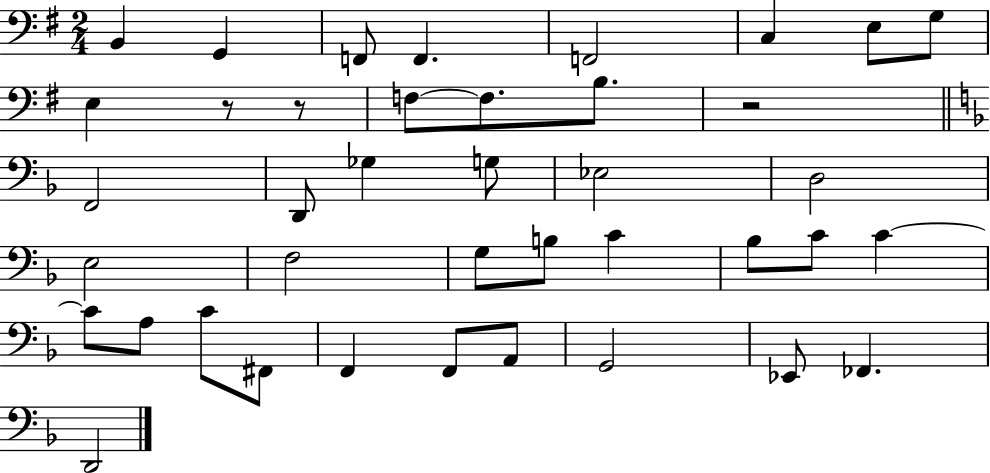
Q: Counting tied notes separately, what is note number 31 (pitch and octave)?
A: F2